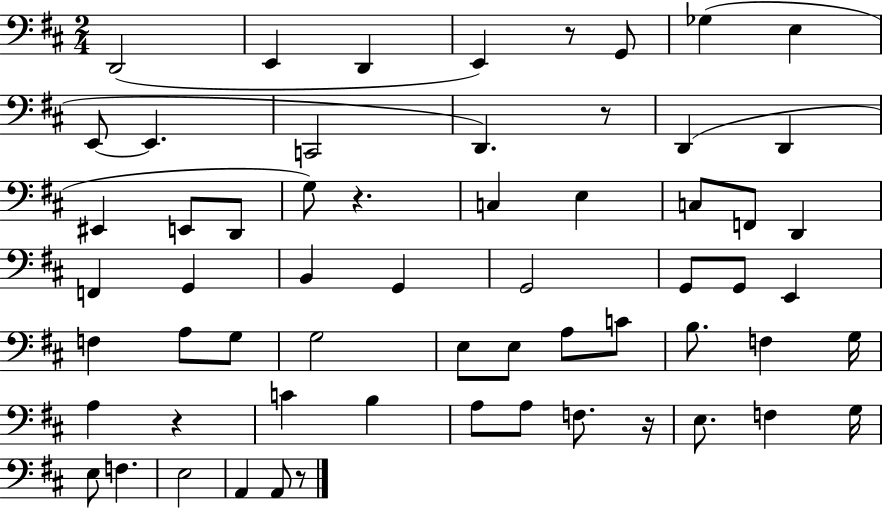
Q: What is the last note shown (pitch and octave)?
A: A2